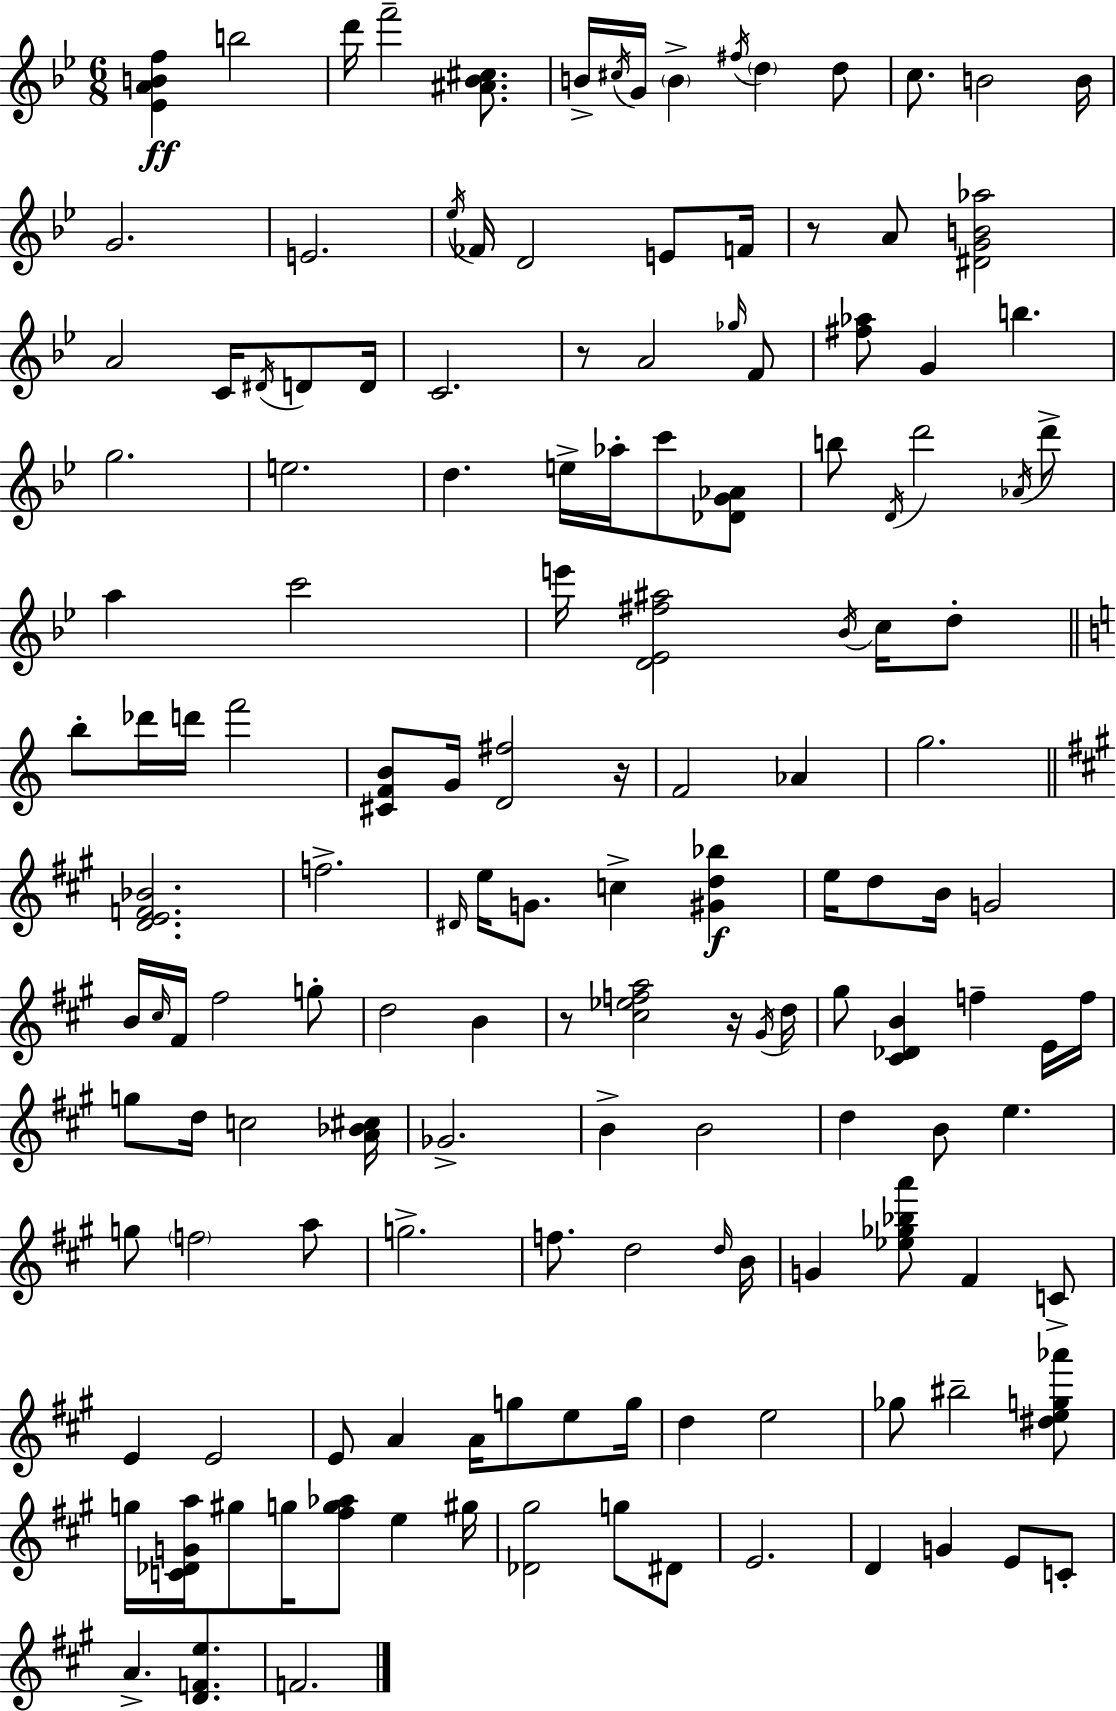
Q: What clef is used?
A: treble